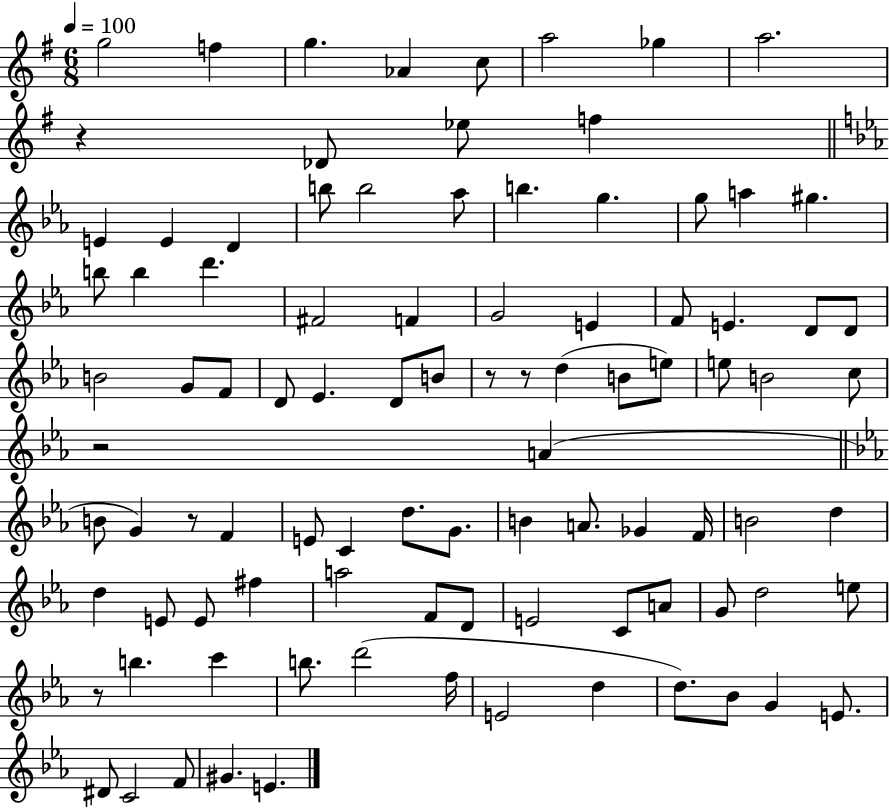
G5/h F5/q G5/q. Ab4/q C5/e A5/h Gb5/q A5/h. R/q Db4/e Eb5/e F5/q E4/q E4/q D4/q B5/e B5/h Ab5/e B5/q. G5/q. G5/e A5/q G#5/q. B5/e B5/q D6/q. F#4/h F4/q G4/h E4/q F4/e E4/q. D4/e D4/e B4/h G4/e F4/e D4/e Eb4/q. D4/e B4/e R/e R/e D5/q B4/e E5/e E5/e B4/h C5/e R/h A4/q B4/e G4/q R/e F4/q E4/e C4/q D5/e. G4/e. B4/q A4/e. Gb4/q F4/s B4/h D5/q D5/q E4/e E4/e F#5/q A5/h F4/e D4/e E4/h C4/e A4/e G4/e D5/h E5/e R/e B5/q. C6/q B5/e. D6/h F5/s E4/h D5/q D5/e. Bb4/e G4/q E4/e. D#4/e C4/h F4/e G#4/q. E4/q.